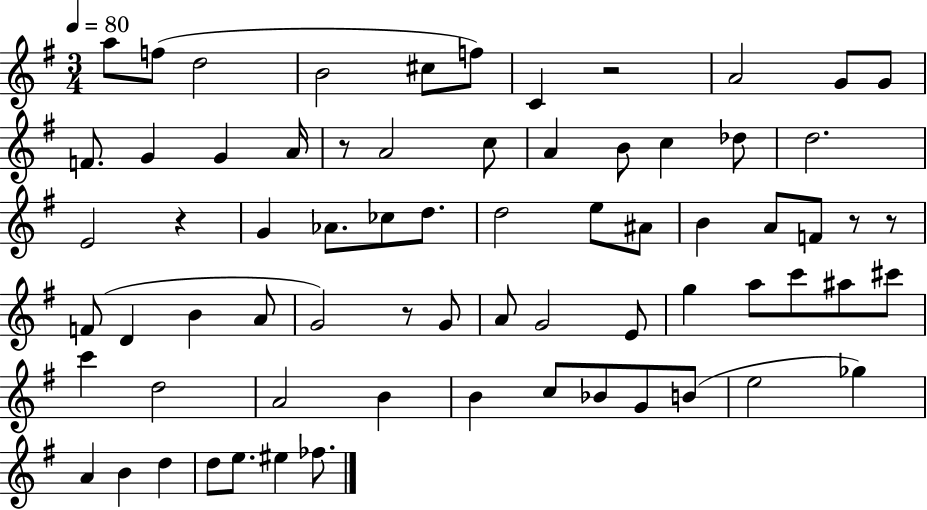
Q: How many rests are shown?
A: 6